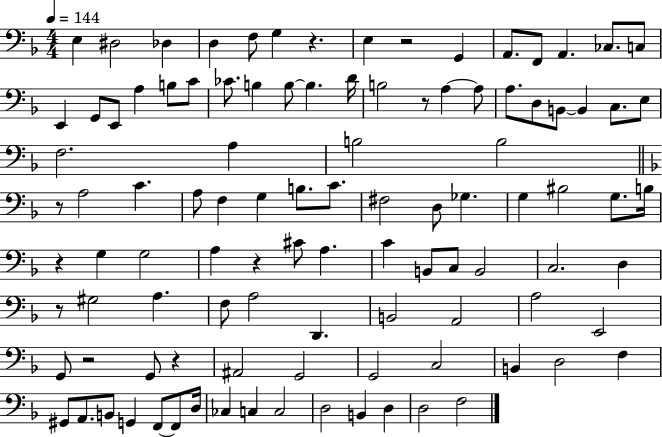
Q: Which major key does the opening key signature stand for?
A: F major